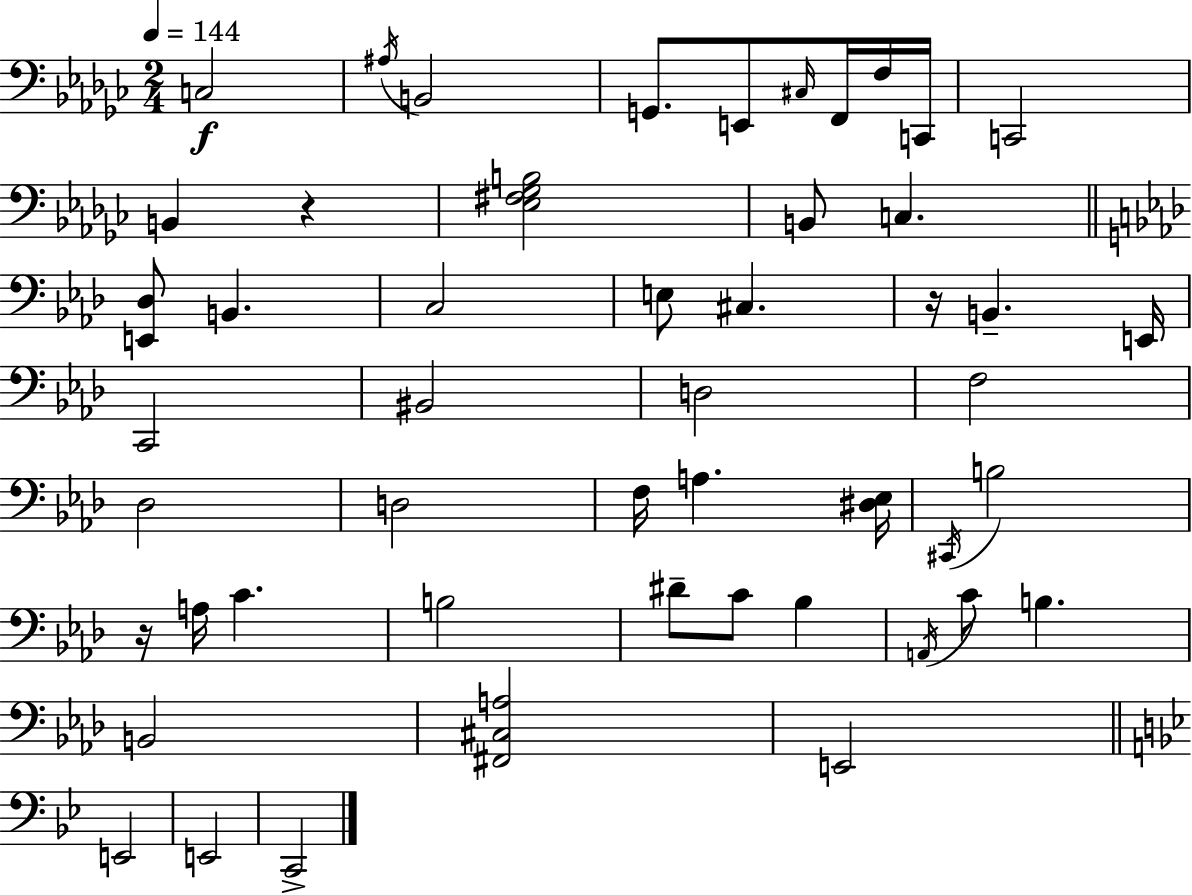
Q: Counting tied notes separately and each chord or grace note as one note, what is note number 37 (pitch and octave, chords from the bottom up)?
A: C4